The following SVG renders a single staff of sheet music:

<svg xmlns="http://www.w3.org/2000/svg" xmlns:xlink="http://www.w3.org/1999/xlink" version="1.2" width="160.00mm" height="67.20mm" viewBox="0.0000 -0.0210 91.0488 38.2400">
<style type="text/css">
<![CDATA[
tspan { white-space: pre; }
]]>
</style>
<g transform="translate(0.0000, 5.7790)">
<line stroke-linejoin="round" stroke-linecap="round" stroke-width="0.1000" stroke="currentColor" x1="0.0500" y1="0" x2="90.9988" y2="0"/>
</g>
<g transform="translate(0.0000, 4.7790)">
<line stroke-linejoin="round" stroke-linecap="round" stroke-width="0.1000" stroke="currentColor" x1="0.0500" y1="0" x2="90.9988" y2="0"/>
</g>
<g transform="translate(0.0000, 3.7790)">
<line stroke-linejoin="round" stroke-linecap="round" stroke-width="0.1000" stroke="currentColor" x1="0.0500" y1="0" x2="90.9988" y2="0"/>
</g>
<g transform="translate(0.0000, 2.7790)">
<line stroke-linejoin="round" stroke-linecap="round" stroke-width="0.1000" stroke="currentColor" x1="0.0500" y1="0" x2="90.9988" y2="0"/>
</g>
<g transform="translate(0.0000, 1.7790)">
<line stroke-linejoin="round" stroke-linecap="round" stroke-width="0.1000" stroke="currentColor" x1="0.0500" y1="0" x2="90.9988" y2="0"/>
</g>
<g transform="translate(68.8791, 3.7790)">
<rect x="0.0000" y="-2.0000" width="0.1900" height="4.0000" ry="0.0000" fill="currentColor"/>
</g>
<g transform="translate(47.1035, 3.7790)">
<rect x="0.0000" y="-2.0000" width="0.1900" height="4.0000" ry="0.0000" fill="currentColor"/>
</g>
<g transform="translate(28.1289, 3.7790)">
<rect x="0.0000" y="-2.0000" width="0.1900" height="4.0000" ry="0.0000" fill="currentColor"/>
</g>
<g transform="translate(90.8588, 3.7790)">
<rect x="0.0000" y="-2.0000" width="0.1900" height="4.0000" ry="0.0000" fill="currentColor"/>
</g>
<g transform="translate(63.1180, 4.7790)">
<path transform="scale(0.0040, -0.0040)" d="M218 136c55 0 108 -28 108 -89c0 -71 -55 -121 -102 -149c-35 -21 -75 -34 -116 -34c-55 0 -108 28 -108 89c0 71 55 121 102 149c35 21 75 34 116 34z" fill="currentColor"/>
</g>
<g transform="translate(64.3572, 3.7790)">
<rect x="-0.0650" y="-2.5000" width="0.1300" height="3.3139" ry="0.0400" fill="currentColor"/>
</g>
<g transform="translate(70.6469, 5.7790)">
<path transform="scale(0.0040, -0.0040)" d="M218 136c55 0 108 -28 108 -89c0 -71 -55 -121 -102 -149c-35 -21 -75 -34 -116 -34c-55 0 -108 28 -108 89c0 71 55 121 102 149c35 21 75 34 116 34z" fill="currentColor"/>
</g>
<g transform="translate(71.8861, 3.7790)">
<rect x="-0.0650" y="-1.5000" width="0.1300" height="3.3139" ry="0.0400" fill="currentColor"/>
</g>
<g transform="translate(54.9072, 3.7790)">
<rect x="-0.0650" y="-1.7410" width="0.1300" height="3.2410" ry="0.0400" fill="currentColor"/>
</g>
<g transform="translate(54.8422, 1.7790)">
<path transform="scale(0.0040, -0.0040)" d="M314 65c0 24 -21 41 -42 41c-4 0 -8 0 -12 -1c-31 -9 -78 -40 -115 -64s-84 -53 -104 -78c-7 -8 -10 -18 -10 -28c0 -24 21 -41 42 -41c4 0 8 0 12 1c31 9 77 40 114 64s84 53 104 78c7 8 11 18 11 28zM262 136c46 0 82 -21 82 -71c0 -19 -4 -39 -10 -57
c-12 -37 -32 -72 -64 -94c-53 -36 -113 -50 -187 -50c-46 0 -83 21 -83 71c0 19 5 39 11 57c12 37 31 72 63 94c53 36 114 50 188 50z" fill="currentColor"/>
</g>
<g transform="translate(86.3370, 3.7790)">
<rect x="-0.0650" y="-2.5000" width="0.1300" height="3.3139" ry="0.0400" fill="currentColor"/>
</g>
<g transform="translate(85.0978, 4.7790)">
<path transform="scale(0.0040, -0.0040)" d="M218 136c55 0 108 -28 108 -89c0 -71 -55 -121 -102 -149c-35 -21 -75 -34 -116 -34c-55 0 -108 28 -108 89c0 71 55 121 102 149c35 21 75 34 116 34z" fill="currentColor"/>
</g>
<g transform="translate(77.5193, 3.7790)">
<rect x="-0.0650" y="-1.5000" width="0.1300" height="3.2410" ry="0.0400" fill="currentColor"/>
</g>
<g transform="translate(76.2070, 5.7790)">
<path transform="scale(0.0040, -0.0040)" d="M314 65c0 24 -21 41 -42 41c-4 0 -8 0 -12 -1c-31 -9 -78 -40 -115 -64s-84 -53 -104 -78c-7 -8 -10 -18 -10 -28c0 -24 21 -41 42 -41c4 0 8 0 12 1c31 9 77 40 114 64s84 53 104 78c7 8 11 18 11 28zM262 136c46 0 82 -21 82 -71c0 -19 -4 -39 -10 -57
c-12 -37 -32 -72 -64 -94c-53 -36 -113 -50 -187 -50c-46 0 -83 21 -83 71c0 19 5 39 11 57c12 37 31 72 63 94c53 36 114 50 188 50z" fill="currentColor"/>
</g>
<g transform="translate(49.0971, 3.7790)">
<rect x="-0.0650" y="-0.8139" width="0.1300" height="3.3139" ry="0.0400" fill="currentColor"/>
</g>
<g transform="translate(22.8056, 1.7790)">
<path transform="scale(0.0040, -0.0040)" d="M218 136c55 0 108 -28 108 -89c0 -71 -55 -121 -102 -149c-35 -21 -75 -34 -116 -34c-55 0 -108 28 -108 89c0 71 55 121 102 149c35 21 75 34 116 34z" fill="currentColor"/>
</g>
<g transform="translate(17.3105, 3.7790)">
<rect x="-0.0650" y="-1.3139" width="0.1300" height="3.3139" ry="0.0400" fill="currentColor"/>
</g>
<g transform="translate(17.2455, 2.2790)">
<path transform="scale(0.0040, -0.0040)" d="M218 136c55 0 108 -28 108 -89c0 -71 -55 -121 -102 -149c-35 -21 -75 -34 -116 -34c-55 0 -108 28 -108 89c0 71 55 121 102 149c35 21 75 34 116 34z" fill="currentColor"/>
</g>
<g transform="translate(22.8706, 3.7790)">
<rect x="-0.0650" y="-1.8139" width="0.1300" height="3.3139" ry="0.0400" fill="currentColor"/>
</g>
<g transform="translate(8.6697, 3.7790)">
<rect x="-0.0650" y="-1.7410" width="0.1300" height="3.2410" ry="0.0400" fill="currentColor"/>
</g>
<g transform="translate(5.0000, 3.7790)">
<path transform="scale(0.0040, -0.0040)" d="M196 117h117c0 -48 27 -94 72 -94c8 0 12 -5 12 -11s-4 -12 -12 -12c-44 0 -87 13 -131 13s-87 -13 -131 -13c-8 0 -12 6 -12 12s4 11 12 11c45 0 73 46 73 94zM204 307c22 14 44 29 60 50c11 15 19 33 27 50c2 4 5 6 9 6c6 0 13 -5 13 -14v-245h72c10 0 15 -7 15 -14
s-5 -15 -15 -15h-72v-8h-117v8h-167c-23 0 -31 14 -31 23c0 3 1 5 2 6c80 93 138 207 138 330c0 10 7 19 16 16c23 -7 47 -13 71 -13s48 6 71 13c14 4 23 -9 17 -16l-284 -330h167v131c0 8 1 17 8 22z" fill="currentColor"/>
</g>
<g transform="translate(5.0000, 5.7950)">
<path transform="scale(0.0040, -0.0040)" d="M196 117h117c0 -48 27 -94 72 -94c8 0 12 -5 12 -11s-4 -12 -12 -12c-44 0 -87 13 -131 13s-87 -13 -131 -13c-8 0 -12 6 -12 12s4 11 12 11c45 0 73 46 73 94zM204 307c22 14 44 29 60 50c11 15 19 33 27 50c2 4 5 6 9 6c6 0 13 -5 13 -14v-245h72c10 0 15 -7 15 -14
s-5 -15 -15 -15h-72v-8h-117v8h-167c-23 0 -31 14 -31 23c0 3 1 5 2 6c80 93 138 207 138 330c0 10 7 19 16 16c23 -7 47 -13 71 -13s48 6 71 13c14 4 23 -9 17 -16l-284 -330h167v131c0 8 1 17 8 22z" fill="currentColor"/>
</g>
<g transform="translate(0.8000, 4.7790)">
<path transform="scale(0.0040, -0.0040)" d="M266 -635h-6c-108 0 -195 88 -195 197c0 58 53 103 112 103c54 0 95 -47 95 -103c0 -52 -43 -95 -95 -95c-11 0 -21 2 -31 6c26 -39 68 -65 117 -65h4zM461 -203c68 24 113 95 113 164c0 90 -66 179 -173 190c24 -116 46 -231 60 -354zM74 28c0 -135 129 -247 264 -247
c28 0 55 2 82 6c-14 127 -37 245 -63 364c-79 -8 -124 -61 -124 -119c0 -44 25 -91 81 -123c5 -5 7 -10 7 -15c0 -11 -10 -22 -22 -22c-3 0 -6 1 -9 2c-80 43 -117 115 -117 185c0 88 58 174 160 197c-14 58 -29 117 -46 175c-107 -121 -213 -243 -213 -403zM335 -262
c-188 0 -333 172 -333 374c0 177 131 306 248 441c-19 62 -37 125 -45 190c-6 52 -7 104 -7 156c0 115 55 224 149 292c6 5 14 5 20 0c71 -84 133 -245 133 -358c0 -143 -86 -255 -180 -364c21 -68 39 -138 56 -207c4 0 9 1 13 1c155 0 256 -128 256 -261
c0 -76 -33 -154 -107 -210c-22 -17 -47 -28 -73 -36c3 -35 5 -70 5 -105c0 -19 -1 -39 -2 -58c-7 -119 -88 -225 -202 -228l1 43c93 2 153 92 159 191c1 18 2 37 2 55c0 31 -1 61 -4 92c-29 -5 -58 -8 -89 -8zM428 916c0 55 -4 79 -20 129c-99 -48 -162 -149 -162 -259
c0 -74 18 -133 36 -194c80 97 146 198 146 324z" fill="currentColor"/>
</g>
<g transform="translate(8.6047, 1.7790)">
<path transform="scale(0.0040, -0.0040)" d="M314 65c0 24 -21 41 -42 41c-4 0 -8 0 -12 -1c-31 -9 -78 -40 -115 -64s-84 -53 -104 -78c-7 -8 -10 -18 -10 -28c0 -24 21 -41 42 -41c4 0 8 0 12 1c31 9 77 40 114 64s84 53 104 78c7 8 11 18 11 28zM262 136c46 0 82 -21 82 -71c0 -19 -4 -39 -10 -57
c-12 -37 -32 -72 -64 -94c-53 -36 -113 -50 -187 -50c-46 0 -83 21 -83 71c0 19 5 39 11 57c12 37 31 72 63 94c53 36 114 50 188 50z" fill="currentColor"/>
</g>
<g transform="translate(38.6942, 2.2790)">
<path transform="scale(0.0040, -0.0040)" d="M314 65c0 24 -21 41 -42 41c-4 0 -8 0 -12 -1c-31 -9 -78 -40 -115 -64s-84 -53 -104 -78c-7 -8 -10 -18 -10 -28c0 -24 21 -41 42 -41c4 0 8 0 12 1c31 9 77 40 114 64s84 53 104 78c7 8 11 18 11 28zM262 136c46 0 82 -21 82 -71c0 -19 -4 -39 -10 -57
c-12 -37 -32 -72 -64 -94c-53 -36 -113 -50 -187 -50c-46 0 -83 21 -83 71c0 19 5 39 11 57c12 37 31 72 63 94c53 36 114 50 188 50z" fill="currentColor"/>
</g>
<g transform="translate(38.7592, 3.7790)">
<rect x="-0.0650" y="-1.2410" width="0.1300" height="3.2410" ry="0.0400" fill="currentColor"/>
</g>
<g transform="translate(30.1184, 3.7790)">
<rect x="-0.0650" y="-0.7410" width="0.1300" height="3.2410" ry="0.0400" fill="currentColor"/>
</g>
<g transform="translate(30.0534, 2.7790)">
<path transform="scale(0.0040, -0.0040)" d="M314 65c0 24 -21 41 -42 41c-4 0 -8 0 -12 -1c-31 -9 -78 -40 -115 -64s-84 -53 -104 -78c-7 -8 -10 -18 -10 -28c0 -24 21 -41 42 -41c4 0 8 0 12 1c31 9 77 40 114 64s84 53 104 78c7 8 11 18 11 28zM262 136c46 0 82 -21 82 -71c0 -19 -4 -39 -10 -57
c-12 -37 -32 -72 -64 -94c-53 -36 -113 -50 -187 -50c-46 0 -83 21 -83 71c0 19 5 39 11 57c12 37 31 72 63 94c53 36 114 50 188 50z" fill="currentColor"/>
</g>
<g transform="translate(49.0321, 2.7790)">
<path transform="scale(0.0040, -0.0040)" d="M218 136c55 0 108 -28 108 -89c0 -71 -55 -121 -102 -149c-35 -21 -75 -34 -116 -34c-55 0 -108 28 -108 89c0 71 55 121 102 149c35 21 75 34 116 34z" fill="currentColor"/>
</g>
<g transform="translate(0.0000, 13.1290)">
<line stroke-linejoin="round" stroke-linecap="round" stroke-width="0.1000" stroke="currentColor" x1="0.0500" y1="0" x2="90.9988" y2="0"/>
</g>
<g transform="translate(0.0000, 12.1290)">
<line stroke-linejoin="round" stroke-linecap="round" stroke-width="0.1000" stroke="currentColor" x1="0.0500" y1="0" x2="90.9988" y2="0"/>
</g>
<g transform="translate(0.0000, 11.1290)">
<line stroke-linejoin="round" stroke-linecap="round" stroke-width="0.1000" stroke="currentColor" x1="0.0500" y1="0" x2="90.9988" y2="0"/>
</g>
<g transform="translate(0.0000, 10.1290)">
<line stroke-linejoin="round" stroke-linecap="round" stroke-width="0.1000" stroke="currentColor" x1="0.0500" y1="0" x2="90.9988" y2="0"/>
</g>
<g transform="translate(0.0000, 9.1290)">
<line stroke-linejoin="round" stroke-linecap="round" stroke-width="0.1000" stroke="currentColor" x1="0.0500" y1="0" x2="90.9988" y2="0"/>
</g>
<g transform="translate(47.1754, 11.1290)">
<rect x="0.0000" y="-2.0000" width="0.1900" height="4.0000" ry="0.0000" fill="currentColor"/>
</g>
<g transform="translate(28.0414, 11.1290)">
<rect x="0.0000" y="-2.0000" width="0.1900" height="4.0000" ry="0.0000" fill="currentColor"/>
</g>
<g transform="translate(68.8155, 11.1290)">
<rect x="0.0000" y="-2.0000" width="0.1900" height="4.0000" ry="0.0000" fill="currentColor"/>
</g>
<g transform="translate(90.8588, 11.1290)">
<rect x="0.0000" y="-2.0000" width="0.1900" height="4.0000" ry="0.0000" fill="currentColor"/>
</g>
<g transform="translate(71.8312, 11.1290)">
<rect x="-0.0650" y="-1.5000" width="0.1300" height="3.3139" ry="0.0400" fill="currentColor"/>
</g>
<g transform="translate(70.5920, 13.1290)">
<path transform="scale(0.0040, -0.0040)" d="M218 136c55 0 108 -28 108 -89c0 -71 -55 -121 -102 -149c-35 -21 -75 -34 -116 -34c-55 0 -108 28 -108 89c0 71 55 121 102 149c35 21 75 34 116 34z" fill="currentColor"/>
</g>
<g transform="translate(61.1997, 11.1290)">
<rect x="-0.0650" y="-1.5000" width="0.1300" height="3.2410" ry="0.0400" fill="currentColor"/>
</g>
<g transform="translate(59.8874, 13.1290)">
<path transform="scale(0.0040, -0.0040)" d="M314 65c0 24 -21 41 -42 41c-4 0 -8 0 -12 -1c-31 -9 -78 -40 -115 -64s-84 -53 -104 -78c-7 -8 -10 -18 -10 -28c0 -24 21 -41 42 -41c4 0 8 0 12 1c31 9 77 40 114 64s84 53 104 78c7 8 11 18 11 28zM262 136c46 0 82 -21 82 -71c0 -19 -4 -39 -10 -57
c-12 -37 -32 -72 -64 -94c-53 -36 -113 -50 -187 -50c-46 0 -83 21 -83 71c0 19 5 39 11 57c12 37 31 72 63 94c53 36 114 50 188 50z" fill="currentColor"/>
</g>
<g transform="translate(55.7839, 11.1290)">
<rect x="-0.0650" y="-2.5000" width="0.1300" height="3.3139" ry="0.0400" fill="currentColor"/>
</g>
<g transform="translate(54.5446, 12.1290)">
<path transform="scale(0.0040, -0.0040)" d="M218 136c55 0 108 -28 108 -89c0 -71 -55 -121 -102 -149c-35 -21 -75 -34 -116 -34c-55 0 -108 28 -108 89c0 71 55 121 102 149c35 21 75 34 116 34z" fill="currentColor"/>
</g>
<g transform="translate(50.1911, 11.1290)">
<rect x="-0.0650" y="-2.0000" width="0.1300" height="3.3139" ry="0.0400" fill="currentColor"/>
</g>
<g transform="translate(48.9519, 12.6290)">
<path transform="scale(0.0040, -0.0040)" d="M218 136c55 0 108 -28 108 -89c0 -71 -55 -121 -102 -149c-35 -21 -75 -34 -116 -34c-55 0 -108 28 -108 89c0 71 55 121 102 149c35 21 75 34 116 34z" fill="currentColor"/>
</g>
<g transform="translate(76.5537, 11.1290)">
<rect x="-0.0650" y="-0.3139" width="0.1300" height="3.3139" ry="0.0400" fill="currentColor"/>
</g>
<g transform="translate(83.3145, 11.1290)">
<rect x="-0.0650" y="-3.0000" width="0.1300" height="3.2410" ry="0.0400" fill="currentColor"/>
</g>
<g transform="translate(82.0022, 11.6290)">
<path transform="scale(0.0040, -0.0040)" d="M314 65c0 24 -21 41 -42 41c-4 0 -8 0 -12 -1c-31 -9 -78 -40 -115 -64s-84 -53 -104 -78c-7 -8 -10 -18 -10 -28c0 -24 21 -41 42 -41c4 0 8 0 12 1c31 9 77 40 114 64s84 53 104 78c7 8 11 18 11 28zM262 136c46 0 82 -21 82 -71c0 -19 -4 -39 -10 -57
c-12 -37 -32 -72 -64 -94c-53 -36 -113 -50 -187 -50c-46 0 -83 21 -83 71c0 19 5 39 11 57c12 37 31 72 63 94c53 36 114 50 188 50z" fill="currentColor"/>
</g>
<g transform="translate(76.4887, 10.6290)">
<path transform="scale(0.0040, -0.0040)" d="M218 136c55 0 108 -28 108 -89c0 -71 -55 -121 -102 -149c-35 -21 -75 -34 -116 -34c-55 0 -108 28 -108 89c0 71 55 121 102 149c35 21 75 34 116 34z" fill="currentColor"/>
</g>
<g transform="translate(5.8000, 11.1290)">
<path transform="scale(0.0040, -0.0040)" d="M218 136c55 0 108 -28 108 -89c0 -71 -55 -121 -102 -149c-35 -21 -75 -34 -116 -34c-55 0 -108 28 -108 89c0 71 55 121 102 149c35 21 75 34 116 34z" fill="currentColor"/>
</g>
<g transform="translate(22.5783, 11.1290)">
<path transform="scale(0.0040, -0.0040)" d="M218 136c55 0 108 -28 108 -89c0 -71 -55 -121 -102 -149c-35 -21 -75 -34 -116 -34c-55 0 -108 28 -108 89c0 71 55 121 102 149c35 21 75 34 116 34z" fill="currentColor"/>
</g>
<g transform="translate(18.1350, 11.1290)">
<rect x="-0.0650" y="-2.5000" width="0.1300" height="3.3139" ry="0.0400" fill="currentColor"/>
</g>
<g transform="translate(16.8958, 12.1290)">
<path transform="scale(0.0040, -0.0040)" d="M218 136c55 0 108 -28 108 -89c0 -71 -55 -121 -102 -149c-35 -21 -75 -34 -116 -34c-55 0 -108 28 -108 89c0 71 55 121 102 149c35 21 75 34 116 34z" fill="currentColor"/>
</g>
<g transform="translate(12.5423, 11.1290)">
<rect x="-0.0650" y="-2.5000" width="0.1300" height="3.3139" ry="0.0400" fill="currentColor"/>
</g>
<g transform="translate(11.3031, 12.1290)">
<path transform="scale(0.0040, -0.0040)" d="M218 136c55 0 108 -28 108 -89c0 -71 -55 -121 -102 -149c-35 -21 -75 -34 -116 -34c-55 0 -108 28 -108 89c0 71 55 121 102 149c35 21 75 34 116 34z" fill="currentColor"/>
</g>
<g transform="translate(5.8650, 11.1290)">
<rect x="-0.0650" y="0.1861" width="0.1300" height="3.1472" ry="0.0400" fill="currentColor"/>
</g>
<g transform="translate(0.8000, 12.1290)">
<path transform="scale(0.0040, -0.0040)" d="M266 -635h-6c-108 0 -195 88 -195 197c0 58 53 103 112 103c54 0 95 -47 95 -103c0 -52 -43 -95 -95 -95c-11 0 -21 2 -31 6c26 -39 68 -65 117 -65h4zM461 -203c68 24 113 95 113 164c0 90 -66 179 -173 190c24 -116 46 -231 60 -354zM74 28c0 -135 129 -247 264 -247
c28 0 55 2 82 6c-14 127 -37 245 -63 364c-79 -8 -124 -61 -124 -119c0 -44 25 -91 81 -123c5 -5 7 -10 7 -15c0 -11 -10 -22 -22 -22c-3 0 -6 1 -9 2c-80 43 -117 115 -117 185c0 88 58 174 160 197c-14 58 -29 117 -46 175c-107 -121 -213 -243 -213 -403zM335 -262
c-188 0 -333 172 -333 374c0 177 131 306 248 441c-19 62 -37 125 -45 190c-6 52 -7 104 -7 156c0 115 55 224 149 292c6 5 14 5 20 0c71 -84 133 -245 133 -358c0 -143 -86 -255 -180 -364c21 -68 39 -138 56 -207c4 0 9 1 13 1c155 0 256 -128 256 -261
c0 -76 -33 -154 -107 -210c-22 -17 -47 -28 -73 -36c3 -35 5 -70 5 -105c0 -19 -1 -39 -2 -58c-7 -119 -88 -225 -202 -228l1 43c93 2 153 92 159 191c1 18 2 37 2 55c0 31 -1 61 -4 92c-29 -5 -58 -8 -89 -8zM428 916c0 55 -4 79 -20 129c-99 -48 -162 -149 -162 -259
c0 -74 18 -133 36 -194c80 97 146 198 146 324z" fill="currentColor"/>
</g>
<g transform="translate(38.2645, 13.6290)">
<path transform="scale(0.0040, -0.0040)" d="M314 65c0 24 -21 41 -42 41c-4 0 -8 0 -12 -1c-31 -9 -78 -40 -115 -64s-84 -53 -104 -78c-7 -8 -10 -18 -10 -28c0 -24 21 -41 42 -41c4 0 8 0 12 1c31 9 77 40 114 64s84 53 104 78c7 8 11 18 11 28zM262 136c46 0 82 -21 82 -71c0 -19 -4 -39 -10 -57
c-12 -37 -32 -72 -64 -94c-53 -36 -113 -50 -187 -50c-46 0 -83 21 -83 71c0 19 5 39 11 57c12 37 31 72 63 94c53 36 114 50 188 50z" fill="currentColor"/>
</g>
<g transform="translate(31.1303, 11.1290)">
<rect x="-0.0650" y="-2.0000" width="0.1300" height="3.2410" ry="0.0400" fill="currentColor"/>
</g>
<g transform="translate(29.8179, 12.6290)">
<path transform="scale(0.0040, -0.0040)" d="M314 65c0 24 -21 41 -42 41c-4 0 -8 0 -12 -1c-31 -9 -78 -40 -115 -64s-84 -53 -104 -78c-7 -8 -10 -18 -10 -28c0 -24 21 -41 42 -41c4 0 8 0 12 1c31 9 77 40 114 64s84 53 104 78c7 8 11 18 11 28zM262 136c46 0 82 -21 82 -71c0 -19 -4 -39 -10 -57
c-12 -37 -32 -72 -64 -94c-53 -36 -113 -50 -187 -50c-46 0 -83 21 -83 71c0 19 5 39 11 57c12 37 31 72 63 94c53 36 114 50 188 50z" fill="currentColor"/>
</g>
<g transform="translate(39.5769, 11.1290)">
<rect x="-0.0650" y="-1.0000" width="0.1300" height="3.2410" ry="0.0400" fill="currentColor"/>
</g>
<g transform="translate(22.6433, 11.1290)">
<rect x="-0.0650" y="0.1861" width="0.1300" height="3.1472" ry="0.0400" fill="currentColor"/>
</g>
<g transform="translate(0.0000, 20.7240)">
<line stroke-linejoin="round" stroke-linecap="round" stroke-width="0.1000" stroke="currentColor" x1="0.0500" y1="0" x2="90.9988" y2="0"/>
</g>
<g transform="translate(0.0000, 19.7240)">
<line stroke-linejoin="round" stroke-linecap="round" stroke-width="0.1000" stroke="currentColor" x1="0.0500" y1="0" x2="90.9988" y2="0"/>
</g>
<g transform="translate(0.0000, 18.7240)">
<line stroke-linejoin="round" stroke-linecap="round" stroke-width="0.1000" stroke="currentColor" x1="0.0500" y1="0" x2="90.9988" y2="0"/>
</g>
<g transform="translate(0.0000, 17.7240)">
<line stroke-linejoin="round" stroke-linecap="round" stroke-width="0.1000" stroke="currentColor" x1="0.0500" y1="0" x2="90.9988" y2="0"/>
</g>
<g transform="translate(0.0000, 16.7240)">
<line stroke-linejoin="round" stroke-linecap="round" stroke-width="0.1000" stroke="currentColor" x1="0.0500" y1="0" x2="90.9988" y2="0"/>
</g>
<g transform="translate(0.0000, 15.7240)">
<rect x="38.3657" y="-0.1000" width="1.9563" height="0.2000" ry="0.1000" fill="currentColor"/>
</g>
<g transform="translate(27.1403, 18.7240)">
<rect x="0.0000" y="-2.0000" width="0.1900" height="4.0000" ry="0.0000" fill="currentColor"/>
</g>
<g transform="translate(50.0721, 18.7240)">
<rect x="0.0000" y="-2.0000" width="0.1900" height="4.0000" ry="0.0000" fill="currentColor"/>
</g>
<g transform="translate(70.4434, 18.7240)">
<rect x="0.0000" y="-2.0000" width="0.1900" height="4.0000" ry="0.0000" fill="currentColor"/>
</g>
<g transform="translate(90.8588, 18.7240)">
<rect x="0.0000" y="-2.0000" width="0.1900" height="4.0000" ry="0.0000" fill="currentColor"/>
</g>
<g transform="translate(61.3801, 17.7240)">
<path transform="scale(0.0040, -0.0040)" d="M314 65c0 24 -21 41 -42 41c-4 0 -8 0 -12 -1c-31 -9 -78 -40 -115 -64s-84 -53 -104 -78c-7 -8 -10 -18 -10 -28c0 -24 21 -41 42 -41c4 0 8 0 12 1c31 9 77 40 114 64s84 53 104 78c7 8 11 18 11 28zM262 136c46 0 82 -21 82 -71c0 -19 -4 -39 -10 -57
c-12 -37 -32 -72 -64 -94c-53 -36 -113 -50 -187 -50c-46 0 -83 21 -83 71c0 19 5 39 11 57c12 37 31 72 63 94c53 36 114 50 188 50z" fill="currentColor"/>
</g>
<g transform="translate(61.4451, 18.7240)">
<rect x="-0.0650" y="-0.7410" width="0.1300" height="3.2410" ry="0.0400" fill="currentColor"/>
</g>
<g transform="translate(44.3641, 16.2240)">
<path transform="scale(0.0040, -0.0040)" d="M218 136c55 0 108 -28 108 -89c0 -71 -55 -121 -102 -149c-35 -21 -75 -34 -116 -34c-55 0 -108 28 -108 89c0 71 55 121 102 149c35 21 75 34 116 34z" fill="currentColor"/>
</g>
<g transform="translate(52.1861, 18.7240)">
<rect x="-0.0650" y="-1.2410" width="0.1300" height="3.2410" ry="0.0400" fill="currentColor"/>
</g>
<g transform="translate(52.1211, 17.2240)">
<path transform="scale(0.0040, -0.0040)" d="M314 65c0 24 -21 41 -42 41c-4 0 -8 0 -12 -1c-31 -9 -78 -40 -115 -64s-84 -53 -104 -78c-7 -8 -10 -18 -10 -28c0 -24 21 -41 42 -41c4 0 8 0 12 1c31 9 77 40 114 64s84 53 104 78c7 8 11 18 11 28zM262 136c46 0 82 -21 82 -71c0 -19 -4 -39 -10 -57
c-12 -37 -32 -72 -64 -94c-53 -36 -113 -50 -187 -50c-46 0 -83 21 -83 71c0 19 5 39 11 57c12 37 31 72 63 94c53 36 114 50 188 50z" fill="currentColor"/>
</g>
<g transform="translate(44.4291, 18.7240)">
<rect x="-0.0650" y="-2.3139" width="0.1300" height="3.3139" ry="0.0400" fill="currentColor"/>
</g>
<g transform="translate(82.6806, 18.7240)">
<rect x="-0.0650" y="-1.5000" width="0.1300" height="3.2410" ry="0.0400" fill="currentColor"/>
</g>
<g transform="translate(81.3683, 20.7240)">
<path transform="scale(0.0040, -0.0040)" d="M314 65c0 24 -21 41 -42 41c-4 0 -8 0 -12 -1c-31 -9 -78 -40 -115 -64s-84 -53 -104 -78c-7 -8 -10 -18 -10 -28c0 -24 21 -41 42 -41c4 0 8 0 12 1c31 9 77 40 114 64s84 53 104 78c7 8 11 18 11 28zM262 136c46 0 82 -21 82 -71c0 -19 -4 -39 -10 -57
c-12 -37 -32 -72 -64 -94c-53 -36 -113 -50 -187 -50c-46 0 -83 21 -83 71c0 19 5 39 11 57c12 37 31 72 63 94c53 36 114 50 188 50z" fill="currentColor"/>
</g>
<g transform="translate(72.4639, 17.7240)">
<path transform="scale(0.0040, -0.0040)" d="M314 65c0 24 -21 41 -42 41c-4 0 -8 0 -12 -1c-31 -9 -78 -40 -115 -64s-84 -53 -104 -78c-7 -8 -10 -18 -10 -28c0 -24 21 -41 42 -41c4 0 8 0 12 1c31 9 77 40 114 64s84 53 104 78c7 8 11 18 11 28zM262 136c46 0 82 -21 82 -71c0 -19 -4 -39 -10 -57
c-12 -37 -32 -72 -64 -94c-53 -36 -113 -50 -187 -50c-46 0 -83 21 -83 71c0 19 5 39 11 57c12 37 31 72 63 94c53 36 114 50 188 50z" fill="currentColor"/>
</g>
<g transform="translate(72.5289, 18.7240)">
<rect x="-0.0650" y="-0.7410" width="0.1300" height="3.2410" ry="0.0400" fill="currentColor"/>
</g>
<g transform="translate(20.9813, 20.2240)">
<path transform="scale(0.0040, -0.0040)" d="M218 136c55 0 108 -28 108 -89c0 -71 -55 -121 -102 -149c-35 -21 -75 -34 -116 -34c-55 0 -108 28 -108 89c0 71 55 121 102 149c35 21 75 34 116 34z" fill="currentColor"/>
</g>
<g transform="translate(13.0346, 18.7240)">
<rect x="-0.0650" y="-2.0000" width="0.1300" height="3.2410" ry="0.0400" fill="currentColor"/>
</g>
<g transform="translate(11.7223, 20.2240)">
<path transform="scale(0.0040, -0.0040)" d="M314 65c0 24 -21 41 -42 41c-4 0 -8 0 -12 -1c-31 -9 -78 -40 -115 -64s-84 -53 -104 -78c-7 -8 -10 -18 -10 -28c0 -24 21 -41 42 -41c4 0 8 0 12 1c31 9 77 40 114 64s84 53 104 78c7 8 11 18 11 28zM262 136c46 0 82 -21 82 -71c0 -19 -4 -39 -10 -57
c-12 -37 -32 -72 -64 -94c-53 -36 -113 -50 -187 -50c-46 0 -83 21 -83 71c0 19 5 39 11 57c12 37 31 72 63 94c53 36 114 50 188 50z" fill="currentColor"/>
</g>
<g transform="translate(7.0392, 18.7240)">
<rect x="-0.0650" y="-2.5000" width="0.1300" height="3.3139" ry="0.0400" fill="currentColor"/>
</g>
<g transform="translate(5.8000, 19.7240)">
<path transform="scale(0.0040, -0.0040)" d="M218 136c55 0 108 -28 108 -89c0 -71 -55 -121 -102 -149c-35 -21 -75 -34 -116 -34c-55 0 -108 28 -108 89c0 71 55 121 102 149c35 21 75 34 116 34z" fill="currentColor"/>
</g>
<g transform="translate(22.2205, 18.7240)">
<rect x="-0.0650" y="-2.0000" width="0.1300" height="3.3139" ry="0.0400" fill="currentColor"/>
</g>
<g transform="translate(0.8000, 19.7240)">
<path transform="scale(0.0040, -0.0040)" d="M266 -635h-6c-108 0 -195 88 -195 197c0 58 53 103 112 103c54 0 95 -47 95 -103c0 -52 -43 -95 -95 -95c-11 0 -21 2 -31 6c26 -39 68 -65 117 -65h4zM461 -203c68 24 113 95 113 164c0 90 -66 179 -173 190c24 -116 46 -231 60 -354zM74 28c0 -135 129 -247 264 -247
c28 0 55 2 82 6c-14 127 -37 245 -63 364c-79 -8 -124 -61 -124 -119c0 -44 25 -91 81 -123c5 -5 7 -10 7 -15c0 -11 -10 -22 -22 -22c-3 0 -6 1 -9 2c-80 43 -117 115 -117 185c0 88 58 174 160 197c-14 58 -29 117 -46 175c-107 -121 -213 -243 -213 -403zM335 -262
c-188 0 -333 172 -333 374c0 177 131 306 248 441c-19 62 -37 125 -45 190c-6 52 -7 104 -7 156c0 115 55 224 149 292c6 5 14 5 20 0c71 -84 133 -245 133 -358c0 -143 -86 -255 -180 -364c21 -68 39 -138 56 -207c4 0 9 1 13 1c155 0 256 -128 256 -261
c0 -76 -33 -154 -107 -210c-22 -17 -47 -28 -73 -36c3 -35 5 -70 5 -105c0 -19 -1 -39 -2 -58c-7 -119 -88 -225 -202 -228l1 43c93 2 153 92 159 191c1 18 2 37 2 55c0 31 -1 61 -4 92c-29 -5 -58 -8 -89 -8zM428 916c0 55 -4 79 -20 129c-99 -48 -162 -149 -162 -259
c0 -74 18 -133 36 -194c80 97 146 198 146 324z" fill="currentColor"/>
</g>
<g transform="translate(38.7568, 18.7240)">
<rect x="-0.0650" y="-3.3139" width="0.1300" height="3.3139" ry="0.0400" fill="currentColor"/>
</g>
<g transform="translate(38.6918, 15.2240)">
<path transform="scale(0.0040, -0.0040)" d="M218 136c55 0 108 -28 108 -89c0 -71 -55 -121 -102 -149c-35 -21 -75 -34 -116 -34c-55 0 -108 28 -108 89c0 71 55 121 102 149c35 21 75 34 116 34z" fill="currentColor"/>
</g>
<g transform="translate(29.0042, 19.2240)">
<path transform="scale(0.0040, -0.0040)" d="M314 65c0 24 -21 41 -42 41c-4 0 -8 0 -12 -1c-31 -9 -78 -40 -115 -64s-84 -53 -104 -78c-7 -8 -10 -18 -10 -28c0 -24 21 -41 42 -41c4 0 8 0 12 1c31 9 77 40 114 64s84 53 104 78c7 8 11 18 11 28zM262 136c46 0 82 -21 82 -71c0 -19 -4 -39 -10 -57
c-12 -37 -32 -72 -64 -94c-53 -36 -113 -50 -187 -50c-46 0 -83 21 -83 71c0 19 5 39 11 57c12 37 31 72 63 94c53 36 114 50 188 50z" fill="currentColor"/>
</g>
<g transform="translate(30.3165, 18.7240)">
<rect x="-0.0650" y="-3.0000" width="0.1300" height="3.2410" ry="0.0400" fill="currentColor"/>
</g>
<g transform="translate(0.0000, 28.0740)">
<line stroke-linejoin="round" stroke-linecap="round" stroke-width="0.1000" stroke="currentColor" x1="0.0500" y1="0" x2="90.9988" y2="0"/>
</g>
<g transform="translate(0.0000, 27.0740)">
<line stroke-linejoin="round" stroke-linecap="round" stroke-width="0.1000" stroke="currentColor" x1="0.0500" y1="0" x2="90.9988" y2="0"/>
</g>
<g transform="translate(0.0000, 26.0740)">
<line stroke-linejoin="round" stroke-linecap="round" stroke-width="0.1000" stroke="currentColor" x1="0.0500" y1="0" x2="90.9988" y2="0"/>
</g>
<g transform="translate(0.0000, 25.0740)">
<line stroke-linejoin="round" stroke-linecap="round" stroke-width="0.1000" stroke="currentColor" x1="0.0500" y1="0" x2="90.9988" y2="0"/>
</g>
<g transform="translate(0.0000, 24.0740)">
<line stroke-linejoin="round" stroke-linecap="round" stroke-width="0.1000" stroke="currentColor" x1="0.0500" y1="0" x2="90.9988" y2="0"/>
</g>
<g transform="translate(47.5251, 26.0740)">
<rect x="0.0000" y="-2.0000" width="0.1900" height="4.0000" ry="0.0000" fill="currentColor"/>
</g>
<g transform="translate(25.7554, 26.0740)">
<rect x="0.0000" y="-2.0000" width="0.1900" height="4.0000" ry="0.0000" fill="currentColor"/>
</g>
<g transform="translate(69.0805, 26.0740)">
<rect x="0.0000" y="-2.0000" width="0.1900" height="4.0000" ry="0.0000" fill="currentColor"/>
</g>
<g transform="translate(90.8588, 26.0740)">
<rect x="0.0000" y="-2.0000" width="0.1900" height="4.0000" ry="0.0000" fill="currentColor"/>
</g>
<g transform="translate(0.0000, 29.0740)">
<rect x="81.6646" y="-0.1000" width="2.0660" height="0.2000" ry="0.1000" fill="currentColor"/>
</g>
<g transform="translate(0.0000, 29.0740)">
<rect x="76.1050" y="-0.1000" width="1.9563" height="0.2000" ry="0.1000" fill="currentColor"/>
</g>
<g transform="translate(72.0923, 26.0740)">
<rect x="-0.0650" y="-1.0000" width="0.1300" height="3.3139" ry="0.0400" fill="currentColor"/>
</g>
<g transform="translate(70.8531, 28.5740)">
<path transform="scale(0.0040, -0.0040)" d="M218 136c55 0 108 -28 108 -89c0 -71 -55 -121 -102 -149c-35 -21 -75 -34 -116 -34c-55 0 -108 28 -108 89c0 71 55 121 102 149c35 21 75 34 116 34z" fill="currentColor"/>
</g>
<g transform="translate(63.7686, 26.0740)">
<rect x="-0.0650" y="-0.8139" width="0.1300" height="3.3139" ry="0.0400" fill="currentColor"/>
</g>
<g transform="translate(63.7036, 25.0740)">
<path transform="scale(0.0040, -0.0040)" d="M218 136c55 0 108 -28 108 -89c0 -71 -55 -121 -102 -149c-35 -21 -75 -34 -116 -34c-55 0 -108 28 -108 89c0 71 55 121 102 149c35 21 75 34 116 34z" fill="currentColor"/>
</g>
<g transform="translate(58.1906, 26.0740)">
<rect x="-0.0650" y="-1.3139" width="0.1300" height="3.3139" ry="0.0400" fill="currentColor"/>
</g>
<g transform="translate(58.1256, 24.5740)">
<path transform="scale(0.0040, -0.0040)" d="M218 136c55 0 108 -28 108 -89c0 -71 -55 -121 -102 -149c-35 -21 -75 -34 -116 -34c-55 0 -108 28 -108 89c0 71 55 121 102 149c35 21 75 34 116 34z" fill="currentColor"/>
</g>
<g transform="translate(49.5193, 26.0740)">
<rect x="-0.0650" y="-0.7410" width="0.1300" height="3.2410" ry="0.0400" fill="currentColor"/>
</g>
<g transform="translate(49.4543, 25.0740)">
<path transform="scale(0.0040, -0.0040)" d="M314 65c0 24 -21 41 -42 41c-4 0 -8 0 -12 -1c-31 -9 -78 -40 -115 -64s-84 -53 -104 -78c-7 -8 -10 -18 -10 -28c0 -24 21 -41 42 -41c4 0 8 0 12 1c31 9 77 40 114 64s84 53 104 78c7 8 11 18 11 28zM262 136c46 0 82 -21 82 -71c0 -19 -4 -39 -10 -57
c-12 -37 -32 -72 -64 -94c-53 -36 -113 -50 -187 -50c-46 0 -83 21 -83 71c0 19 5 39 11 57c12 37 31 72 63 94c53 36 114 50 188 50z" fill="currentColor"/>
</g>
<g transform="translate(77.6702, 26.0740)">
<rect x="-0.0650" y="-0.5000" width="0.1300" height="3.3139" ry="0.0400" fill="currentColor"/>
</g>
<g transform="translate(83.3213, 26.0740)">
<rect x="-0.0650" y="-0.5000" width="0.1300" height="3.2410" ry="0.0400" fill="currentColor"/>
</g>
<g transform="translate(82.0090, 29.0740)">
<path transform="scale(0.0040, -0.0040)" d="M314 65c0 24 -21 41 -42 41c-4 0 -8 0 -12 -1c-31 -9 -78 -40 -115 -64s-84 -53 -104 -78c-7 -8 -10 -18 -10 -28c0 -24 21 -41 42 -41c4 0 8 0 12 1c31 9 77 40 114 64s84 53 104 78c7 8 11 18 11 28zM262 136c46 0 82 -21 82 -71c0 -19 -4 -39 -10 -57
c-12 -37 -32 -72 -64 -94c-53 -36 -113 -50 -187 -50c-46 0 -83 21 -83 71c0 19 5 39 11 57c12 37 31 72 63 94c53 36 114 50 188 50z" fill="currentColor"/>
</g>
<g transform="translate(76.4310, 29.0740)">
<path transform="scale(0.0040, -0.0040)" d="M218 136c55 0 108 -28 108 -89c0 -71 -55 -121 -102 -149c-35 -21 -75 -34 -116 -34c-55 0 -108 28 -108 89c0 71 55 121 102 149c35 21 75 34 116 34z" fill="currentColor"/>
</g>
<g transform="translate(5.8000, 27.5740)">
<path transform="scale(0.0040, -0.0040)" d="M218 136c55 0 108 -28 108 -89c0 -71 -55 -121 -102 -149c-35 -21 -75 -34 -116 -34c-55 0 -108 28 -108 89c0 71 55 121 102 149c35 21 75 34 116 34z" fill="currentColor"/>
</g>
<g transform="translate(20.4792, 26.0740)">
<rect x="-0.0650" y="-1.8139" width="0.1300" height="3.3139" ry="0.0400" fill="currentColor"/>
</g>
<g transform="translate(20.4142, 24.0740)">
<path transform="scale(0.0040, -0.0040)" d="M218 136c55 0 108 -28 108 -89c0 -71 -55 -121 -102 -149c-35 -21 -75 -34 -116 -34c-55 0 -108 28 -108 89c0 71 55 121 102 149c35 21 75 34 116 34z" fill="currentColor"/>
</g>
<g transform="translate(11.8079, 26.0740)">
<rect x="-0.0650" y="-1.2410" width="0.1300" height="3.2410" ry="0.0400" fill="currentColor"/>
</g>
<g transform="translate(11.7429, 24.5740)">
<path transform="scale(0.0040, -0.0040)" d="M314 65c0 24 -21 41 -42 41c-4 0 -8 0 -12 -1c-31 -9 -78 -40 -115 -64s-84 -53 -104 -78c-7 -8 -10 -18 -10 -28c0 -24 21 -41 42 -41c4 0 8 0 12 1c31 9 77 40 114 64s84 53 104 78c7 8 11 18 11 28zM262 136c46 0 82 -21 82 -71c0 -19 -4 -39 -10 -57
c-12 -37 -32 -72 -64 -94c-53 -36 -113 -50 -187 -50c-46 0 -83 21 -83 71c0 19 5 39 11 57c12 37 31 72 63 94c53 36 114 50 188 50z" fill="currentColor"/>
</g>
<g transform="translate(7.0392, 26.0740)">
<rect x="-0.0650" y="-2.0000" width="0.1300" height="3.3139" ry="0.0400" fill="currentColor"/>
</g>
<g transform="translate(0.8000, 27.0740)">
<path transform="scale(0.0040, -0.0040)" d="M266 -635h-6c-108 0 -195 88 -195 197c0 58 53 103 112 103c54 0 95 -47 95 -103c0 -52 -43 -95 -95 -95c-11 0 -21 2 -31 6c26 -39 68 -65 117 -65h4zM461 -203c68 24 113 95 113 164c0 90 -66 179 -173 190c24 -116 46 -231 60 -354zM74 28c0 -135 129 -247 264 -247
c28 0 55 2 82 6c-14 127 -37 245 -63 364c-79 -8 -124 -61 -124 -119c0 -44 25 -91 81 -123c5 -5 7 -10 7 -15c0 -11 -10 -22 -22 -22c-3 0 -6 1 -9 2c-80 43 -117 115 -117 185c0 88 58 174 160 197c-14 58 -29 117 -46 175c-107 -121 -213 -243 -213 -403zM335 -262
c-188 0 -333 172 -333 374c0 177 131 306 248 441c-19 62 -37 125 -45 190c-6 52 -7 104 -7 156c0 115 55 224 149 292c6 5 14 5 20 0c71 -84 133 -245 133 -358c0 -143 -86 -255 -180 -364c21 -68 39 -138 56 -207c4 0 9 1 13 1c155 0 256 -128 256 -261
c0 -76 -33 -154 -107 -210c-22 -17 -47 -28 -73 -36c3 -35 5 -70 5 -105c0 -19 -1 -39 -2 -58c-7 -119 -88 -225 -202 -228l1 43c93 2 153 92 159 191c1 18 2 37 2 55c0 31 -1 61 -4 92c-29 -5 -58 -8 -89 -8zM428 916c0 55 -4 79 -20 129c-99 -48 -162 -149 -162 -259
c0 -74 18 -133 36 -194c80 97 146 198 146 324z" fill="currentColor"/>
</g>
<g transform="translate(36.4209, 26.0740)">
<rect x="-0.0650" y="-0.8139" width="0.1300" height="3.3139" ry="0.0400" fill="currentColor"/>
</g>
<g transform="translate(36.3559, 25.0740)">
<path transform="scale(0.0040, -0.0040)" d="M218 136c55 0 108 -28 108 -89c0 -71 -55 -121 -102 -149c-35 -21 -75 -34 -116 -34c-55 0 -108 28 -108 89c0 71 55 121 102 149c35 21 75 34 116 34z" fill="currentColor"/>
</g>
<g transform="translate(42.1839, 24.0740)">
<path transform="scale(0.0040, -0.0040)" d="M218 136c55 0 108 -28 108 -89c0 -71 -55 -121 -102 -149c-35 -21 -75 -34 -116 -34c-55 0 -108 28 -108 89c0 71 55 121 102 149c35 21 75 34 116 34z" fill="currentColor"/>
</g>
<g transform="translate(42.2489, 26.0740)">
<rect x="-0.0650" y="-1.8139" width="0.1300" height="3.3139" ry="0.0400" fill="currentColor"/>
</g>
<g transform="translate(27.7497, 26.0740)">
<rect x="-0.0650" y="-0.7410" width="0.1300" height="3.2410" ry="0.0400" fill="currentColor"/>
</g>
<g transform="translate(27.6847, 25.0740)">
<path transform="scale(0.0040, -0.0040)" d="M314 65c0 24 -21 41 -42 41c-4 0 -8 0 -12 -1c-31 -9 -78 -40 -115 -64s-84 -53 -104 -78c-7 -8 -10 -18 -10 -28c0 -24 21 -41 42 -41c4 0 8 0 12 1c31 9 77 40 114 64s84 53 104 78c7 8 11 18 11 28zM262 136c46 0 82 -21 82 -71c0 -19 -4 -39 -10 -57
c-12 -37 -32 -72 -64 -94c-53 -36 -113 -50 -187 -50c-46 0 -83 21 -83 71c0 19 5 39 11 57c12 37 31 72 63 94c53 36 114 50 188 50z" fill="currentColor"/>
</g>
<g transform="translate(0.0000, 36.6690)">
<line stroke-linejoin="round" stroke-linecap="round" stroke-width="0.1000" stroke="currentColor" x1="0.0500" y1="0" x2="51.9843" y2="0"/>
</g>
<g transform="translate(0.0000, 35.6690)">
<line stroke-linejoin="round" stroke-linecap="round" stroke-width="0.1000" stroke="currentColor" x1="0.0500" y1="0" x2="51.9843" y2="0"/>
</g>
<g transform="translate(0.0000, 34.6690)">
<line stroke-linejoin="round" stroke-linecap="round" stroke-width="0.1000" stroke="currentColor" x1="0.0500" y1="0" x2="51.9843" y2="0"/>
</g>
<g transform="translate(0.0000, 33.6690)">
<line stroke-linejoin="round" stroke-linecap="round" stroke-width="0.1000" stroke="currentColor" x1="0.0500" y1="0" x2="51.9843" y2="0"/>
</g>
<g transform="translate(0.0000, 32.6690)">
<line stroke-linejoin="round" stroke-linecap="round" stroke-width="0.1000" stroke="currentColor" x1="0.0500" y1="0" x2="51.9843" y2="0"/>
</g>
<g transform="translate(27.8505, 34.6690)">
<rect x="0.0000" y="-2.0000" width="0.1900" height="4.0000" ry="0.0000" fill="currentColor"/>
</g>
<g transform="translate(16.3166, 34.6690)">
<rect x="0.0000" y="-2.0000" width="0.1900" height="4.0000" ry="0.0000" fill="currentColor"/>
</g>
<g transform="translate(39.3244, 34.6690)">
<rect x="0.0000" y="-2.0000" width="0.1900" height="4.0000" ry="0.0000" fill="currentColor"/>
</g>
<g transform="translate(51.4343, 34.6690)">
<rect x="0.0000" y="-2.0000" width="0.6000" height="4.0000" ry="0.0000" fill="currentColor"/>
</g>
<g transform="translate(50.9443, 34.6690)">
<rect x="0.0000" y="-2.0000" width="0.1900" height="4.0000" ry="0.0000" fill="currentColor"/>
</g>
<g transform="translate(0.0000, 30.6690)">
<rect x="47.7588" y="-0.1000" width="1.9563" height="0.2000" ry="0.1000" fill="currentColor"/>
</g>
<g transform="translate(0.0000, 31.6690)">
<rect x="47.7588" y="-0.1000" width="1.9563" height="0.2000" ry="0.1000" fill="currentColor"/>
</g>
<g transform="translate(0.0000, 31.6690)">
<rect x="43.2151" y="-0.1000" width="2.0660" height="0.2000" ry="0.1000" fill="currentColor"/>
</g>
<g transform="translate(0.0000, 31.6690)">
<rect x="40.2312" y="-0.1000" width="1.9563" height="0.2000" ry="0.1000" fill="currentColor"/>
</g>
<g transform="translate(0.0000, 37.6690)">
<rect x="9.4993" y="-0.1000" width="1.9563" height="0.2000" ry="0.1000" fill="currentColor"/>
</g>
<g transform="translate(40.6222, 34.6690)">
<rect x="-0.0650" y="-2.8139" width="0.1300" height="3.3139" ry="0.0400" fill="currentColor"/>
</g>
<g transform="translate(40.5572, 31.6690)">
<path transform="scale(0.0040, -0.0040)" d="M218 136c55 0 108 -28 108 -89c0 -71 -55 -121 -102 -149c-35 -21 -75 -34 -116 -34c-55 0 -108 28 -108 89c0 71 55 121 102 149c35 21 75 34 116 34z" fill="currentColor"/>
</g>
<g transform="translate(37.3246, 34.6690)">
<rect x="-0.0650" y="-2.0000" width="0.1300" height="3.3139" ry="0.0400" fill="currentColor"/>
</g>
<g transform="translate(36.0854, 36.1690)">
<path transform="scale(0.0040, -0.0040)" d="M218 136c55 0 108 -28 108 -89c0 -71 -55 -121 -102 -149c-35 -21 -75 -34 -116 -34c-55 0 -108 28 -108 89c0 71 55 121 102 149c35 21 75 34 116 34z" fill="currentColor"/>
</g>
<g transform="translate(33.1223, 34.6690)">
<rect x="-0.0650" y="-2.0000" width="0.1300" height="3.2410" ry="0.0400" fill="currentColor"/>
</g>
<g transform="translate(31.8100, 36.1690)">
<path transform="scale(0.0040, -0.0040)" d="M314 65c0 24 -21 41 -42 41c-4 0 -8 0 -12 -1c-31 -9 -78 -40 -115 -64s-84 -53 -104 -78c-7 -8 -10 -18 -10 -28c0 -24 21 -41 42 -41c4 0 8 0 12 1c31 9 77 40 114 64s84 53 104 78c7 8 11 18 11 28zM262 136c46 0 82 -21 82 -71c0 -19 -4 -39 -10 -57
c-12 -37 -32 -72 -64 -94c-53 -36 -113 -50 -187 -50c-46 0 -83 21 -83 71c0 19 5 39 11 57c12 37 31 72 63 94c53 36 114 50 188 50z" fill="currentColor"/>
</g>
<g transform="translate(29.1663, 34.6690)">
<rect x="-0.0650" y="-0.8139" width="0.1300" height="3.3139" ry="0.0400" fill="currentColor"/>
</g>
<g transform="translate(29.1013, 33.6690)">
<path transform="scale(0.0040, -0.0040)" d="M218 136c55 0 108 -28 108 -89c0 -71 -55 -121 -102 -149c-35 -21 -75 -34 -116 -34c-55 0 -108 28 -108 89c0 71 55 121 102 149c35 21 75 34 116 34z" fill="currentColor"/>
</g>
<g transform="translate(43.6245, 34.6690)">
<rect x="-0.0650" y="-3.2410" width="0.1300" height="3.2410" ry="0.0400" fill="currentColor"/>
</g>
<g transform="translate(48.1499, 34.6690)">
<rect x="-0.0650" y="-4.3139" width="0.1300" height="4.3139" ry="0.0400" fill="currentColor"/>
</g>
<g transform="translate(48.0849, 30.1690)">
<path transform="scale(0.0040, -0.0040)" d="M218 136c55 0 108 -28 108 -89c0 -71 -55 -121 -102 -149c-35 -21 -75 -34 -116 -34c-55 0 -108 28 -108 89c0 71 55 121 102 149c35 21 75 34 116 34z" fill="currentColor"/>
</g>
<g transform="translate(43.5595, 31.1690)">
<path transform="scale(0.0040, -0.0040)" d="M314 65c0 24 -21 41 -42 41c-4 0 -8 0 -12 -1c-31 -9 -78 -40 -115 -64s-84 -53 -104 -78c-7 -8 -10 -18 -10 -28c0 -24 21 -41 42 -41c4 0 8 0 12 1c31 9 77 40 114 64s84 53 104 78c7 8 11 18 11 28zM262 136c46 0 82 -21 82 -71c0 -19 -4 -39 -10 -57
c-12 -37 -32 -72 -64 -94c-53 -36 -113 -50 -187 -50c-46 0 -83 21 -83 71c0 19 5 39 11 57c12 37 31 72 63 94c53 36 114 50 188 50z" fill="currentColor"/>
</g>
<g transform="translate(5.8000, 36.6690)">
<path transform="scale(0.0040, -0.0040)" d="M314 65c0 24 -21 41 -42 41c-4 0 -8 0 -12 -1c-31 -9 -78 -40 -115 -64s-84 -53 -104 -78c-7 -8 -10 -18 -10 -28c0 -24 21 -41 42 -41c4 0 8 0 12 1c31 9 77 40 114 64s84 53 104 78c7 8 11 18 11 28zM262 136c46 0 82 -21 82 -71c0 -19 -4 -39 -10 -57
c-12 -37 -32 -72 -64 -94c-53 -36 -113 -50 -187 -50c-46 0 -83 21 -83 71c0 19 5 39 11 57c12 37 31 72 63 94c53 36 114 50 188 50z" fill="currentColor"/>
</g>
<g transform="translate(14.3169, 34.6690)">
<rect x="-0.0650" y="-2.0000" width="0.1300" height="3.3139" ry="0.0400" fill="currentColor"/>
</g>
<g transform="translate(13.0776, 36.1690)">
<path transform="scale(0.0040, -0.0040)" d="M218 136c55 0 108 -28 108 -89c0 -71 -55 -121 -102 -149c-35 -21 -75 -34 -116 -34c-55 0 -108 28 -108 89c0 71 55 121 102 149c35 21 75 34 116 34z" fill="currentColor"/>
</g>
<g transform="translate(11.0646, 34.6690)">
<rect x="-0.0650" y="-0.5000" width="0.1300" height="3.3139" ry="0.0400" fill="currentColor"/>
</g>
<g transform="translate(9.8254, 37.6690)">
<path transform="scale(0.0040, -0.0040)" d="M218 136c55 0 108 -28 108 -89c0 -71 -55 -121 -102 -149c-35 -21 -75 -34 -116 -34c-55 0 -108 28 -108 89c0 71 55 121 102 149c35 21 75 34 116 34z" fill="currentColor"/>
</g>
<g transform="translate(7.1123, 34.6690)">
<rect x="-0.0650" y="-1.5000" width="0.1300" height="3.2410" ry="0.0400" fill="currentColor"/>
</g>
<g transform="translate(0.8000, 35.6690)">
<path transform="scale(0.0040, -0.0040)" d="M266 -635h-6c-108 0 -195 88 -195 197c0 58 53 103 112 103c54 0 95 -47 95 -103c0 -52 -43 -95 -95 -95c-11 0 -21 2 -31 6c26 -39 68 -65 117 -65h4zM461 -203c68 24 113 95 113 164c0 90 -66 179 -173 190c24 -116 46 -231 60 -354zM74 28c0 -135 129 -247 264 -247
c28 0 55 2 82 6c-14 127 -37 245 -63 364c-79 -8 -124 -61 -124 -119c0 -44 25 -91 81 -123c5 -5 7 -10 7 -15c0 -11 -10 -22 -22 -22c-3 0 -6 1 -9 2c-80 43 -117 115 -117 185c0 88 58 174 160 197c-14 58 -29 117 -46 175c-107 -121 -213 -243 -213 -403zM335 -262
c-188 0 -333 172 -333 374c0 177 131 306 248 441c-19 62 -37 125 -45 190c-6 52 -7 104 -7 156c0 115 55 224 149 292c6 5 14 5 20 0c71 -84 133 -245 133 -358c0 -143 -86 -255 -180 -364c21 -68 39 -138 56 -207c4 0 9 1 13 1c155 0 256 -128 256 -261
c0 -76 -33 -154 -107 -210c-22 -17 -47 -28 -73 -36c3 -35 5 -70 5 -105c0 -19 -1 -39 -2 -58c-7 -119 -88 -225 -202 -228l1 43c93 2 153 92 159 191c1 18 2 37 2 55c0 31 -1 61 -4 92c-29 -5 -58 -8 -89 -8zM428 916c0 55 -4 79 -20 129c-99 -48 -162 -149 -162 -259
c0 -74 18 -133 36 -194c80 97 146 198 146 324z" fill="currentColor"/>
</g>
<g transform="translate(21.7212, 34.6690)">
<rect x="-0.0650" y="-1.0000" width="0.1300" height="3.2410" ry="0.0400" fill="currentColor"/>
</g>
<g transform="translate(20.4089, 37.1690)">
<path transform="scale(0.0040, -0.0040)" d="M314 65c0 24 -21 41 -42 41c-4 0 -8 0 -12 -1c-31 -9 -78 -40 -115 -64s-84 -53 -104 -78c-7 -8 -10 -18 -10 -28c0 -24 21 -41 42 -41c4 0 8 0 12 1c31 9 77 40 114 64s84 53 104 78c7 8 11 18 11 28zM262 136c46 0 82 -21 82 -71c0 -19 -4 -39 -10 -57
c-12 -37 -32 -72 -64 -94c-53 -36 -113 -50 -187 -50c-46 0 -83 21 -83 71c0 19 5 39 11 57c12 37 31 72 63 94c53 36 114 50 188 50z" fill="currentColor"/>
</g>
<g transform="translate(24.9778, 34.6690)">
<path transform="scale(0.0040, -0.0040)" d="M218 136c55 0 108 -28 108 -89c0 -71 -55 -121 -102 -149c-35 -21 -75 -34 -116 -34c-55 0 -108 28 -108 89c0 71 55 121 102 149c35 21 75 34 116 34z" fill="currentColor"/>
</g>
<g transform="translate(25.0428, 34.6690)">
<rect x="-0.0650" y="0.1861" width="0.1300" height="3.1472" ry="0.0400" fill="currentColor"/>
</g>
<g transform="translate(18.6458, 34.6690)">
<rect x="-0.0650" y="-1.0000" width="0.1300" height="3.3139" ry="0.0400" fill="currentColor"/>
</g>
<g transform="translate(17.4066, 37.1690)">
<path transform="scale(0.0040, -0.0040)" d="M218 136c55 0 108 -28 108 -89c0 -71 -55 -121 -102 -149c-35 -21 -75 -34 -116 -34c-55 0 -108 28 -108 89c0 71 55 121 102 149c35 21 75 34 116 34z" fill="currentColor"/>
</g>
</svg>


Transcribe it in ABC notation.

X:1
T:
M:4/4
L:1/8
K:C
f4 e2 f2 | d4 e4 | d2 f4 G2 | E2 E4 G2 |
B2 G2 G2 B2 | F4 D4 | F2 G2 E4 | E2 c2 A4 |
G2 F4 F2 | A4 b2 g2 | e4 d4 | d4 E4 |
F2 e4 f2 | d4 d2 f2 | d4 e2 d2 | D2 C2 C4 |
E4 C2 F2 | D2 D4 B2 | d2 F4 F2 | a2 b4 d'2 |]